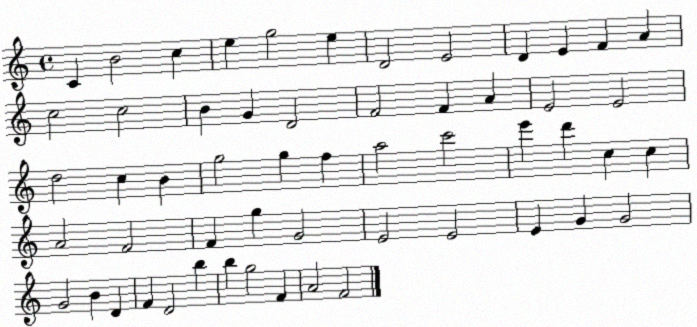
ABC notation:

X:1
T:
M:C
L:1/8
K:C
C2 B4 c2 | e2 g4 e2 | D4 E4 | D2 E2 F2 A2 |
c4 c4 | B2 G2 D4 | F4 F2 A2 | E4 E4 |
d4 c2 B2 | g4 g2 f2 | a4 c'4 | e'2 d'2 c2 c2 |
A4 F4 | F2 g2 G4 | E4 E4 | E2 G2 G4 |
G4 B2 D2 | F2 D4 b2 | b2 g4 F2 | A4 F4 |]